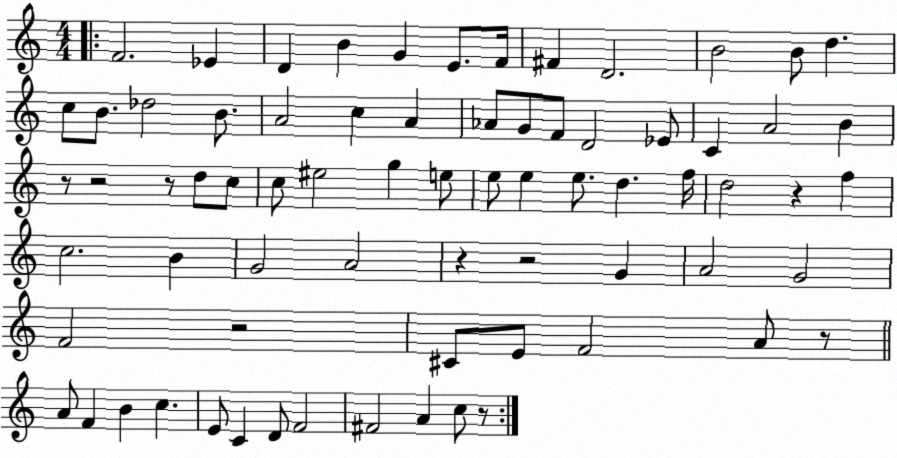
X:1
T:
M:4/4
L:1/8
K:C
|: F6 _E2 | D2 B2 G2 E3/2 F/2 | ^F2 D6 | B4 B d3 |
c B3/2 _d4 B3/2 | A4 c2 A2 | _A G F D4 _E | C2 A4 B2 |
z z4 z d c | c ^e4 g2 =e | e e2 e3/2 d3 f/2 | d4 z2 f2 |
c6 B2 | G4 A4 | z2 z4 G2 | A4 G4 |
F4 z4 | ^C E F4 A z ||
K:C
A F2 B2 c3 | E C2 D F4 | ^F4 A2 c z :|